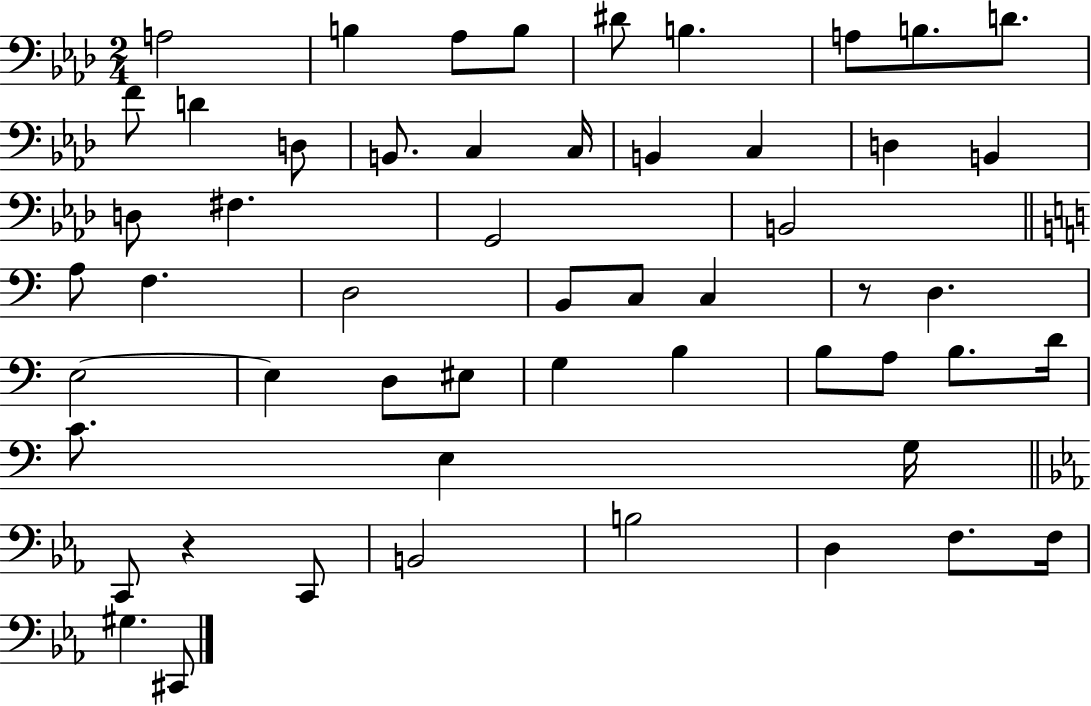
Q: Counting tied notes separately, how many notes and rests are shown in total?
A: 54